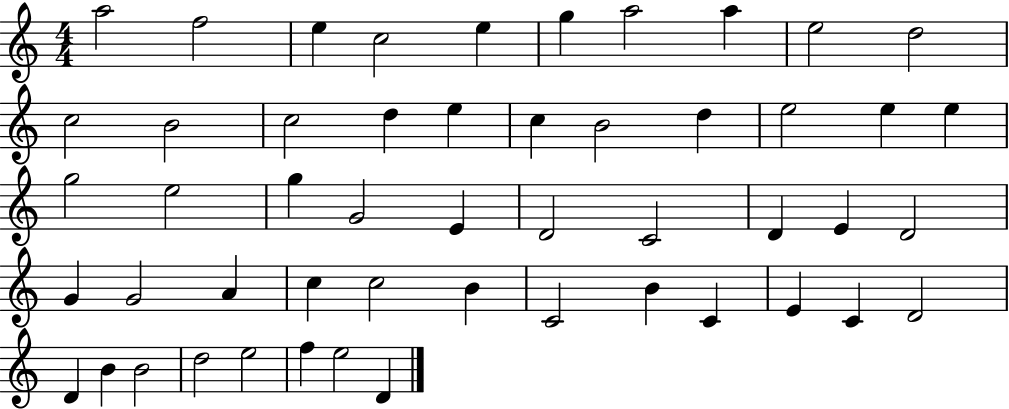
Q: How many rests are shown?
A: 0